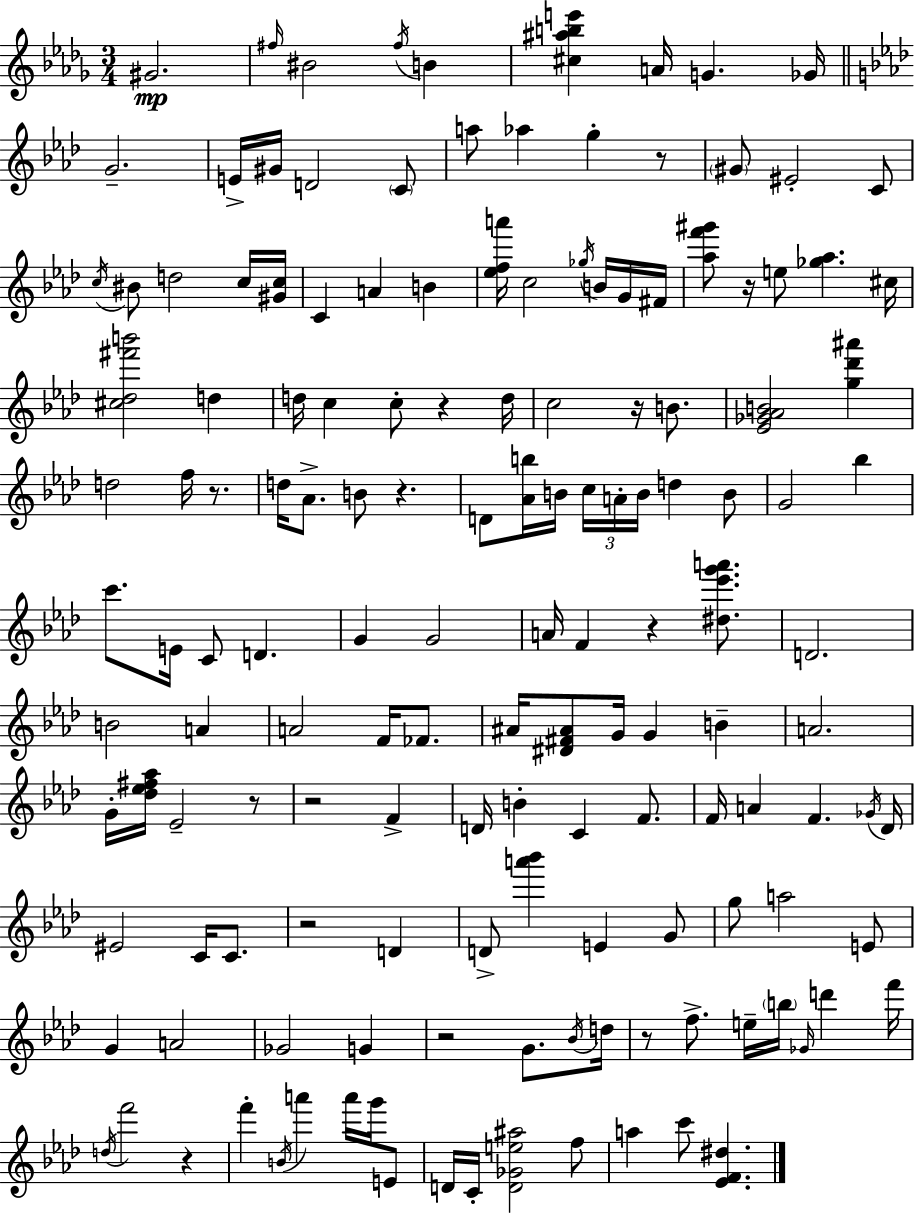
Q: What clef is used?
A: treble